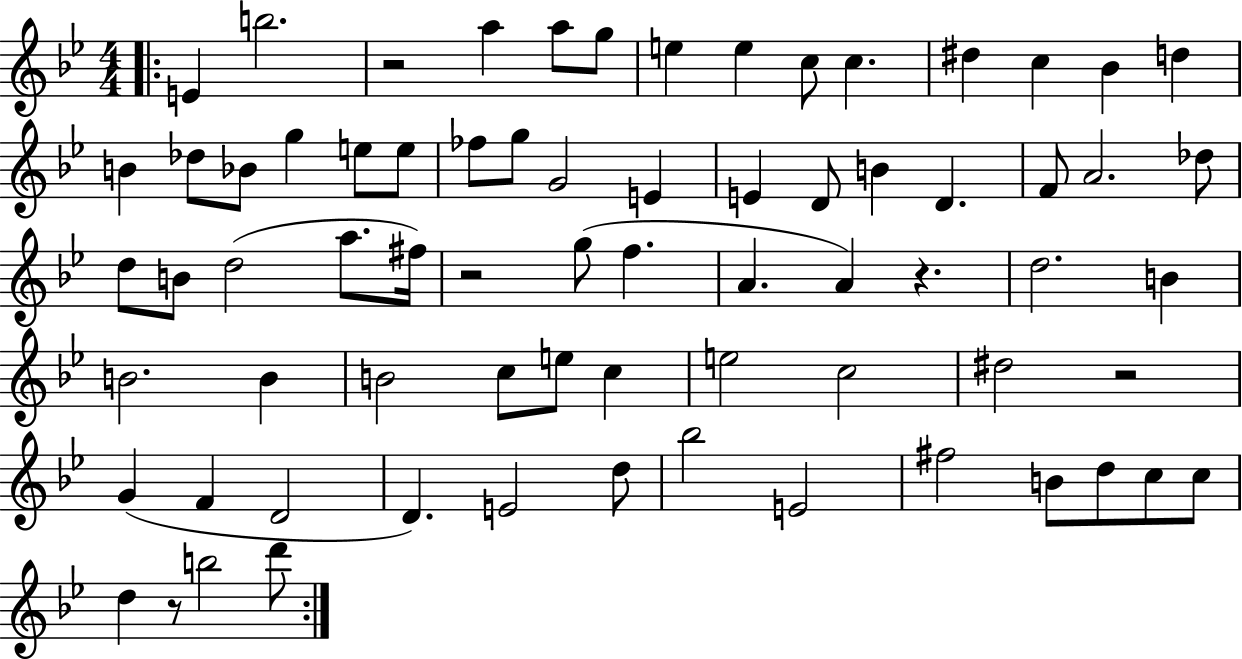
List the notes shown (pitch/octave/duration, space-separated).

E4/q B5/h. R/h A5/q A5/e G5/e E5/q E5/q C5/e C5/q. D#5/q C5/q Bb4/q D5/q B4/q Db5/e Bb4/e G5/q E5/e E5/e Fb5/e G5/e G4/h E4/q E4/q D4/e B4/q D4/q. F4/e A4/h. Db5/e D5/e B4/e D5/h A5/e. F#5/s R/h G5/e F5/q. A4/q. A4/q R/q. D5/h. B4/q B4/h. B4/q B4/h C5/e E5/e C5/q E5/h C5/h D#5/h R/h G4/q F4/q D4/h D4/q. E4/h D5/e Bb5/h E4/h F#5/h B4/e D5/e C5/e C5/e D5/q R/e B5/h D6/e